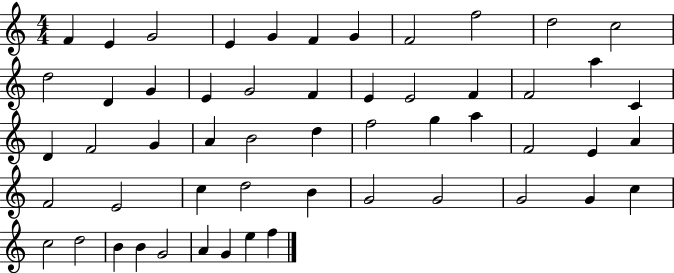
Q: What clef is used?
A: treble